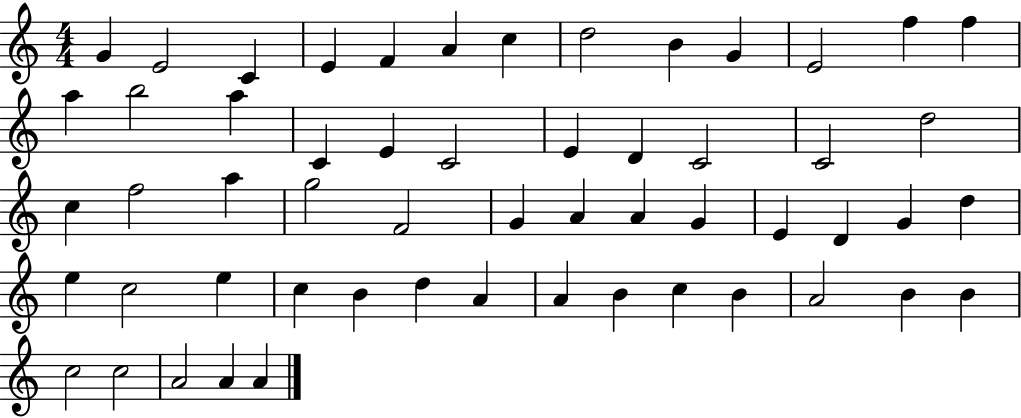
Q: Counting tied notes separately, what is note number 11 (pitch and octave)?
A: E4